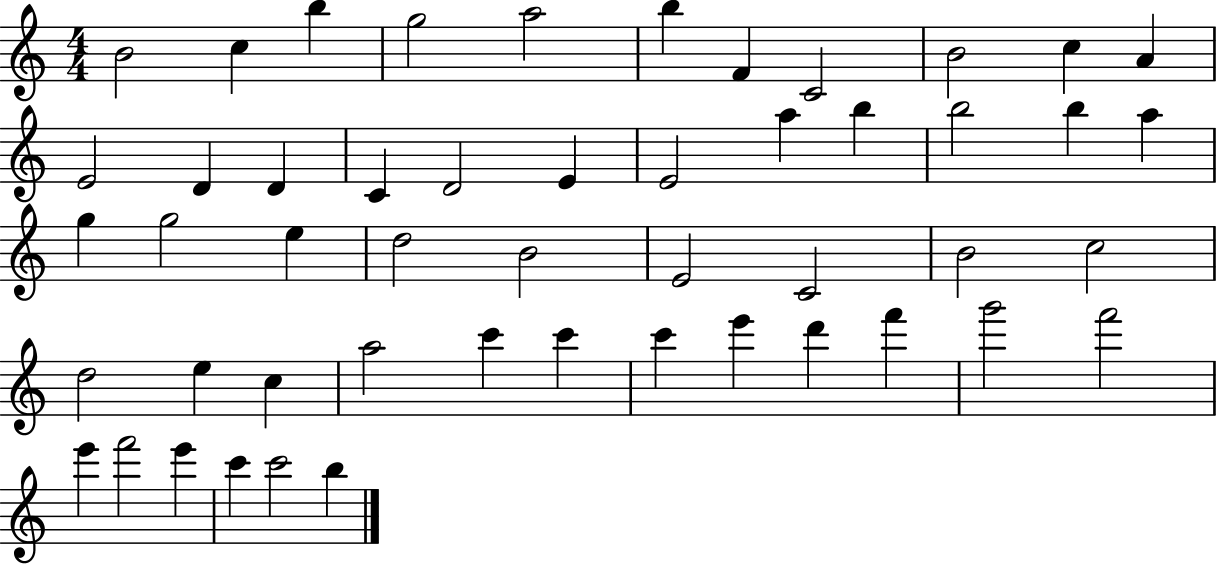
{
  \clef treble
  \numericTimeSignature
  \time 4/4
  \key c \major
  b'2 c''4 b''4 | g''2 a''2 | b''4 f'4 c'2 | b'2 c''4 a'4 | \break e'2 d'4 d'4 | c'4 d'2 e'4 | e'2 a''4 b''4 | b''2 b''4 a''4 | \break g''4 g''2 e''4 | d''2 b'2 | e'2 c'2 | b'2 c''2 | \break d''2 e''4 c''4 | a''2 c'''4 c'''4 | c'''4 e'''4 d'''4 f'''4 | g'''2 f'''2 | \break e'''4 f'''2 e'''4 | c'''4 c'''2 b''4 | \bar "|."
}